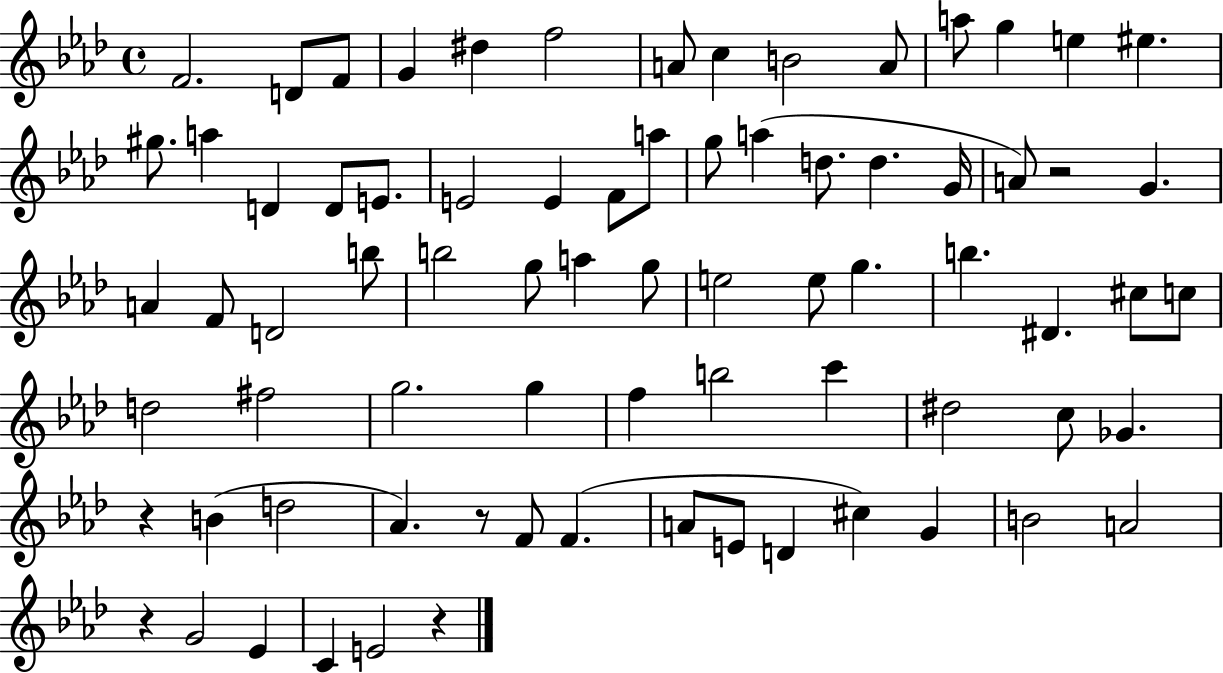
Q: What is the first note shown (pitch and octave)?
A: F4